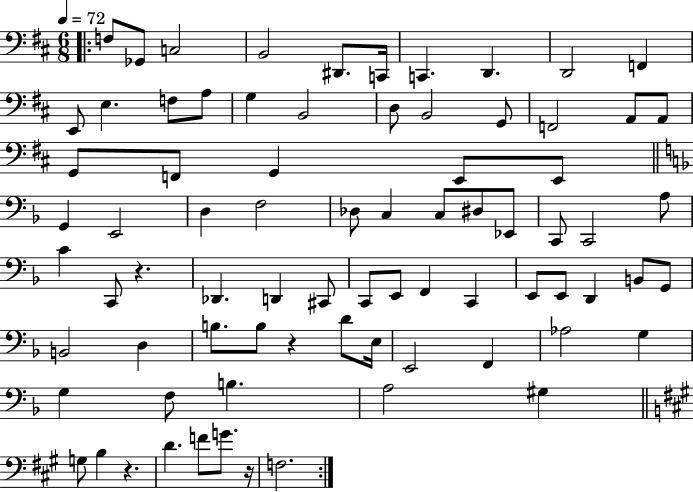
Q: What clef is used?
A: bass